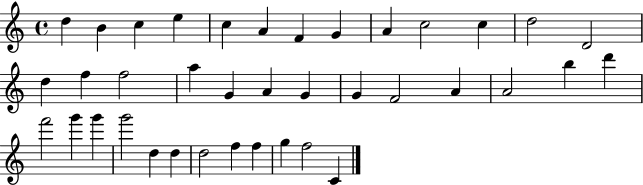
D5/q B4/q C5/q E5/q C5/q A4/q F4/q G4/q A4/q C5/h C5/q D5/h D4/h D5/q F5/q F5/h A5/q G4/q A4/q G4/q G4/q F4/h A4/q A4/h B5/q D6/q F6/h G6/q G6/q G6/h D5/q D5/q D5/h F5/q F5/q G5/q F5/h C4/q